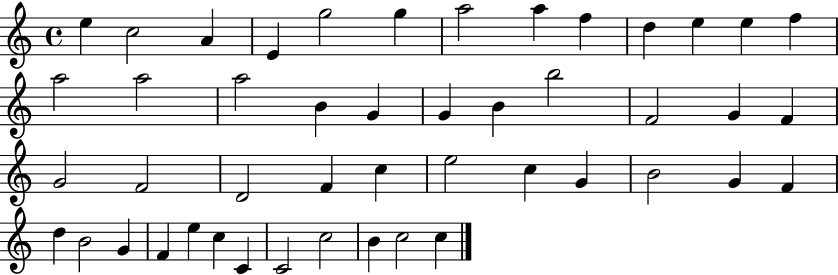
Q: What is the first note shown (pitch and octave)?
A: E5